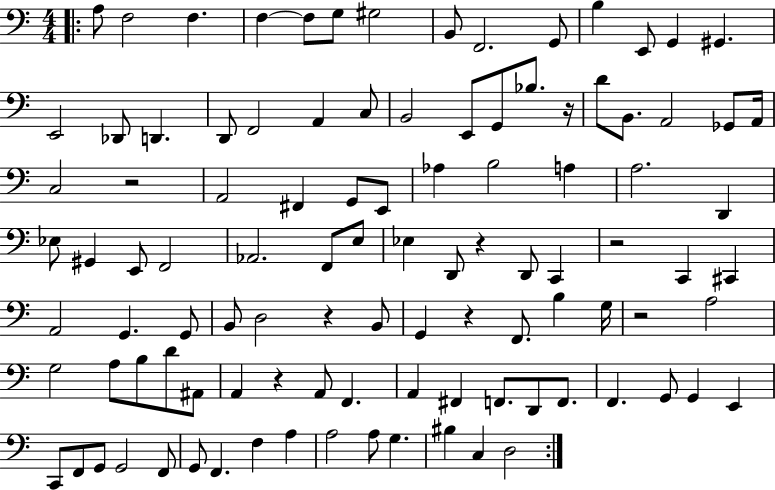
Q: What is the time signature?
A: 4/4